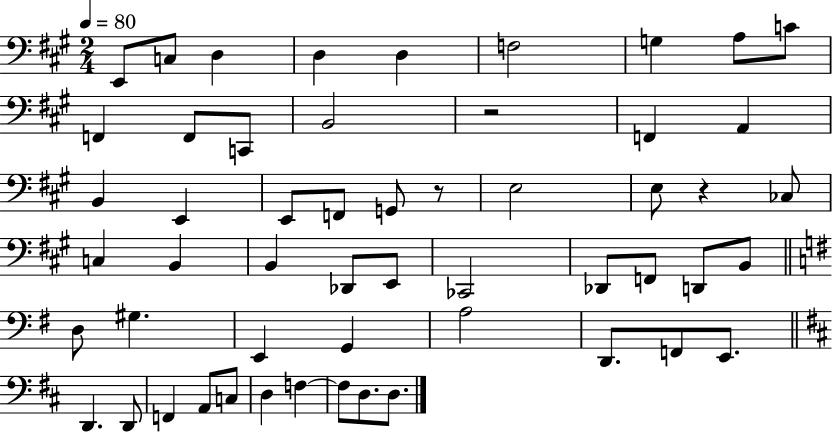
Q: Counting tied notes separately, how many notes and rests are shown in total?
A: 54